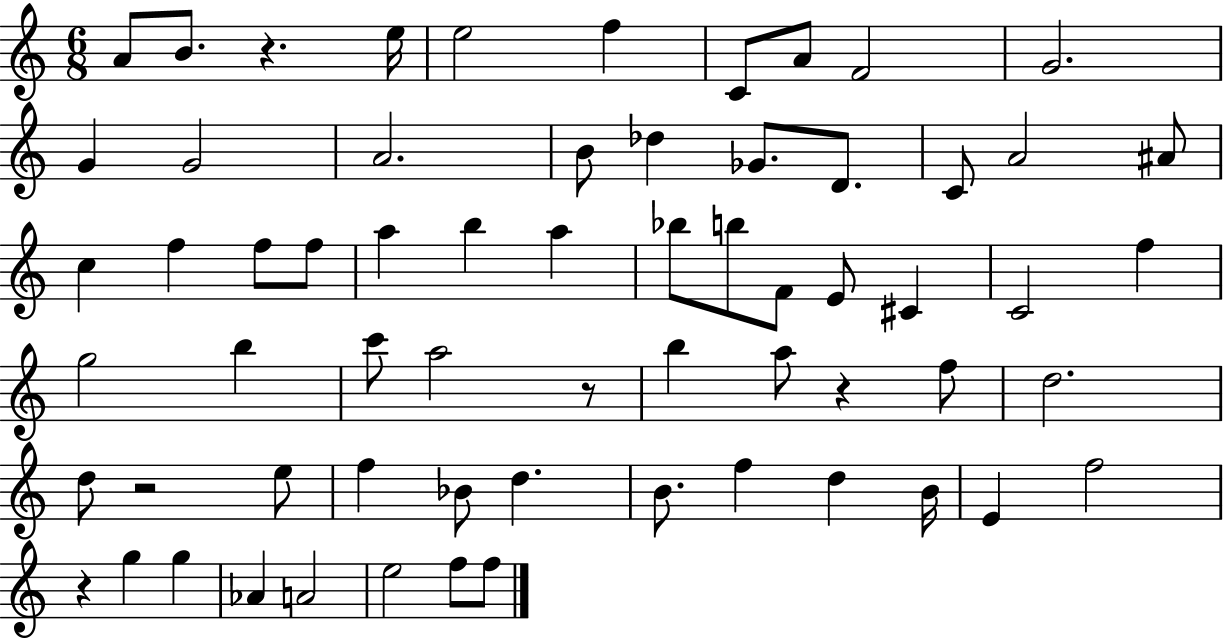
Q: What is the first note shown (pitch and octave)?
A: A4